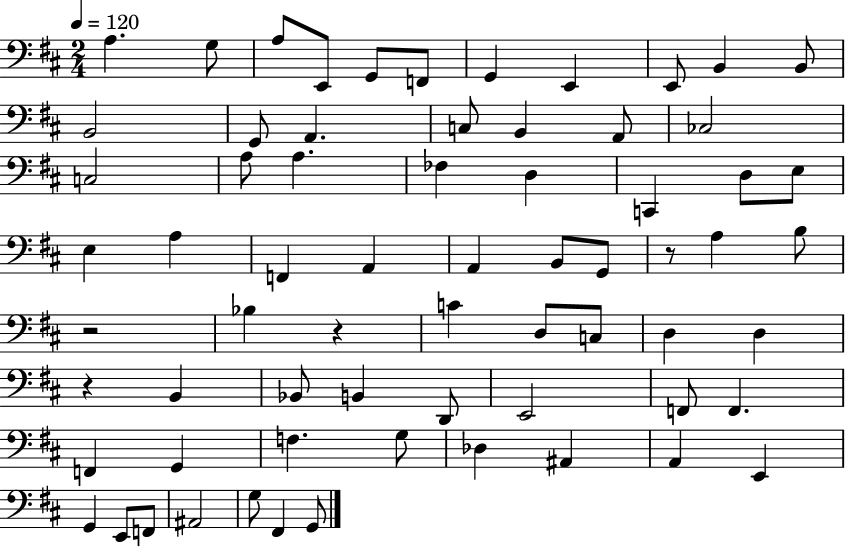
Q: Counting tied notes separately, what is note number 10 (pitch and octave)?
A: B2